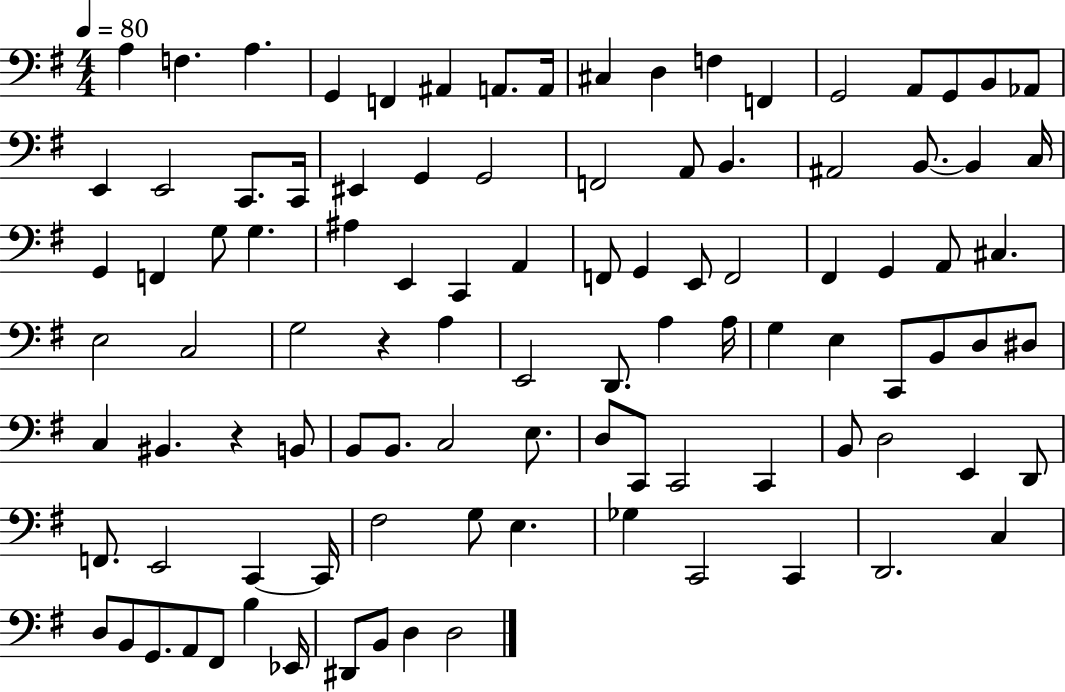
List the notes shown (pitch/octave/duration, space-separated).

A3/q F3/q. A3/q. G2/q F2/q A#2/q A2/e. A2/s C#3/q D3/q F3/q F2/q G2/h A2/e G2/e B2/e Ab2/e E2/q E2/h C2/e. C2/s E#2/q G2/q G2/h F2/h A2/e B2/q. A#2/h B2/e. B2/q C3/s G2/q F2/q G3/e G3/q. A#3/q E2/q C2/q A2/q F2/e G2/q E2/e F2/h F#2/q G2/q A2/e C#3/q. E3/h C3/h G3/h R/q A3/q E2/h D2/e. A3/q A3/s G3/q E3/q C2/e B2/e D3/e D#3/e C3/q B#2/q. R/q B2/e B2/e B2/e. C3/h E3/e. D3/e C2/e C2/h C2/q B2/e D3/h E2/q D2/e F2/e. E2/h C2/q C2/s F#3/h G3/e E3/q. Gb3/q C2/h C2/q D2/h. C3/q D3/e B2/e G2/e. A2/e F#2/e B3/q Eb2/s D#2/e B2/e D3/q D3/h